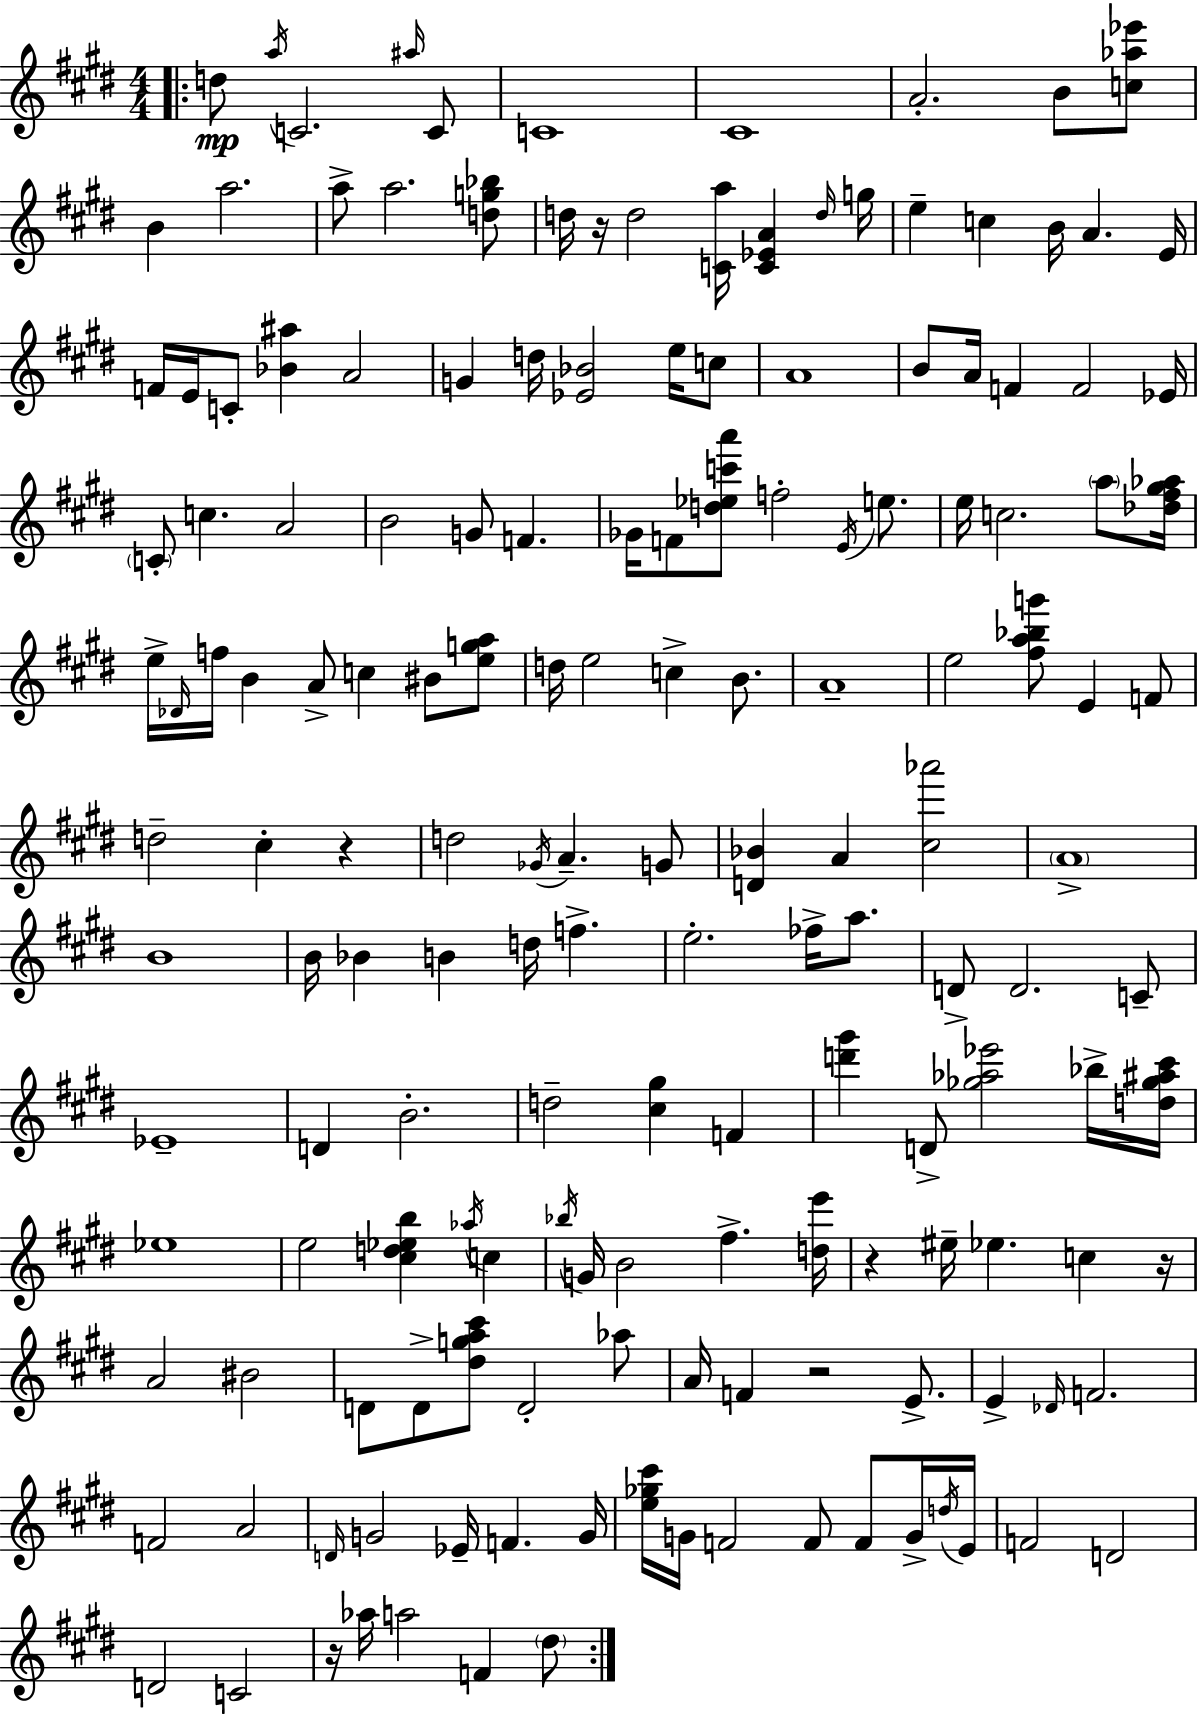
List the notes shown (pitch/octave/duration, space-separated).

D5/e {A5/s} C4/h. {A#5/s} C4/e C4/w C#4/w A4/h. B4/e [C5,Ab5,Eb6]/e B4/q A5/h. A5/e A5/h. [D5,G5,Bb5]/e D5/s R/s D5/h [C4,A5]/s [C4,Eb4,A4]/q {D5/s} G5/s E5/q C5/q B4/s A4/q. E4/s F4/s E4/s C4/e [Bb4,A#5]/q A4/h G4/q D5/s [Eb4,Bb4]/h E5/s C5/e A4/w B4/e A4/s F4/q F4/h Eb4/s C4/e C5/q. A4/h B4/h G4/e F4/q. Gb4/s F4/e [D5,Eb5,C6,A6]/e F5/h {E4/s} E5/e. E5/s C5/h. A5/e [Db5,F#5,G#5,Ab5]/s E5/s {Db4/s} F5/s B4/q A4/e C5/q B#4/e [E5,G5,A5]/e D5/s E5/h C5/q B4/e. A4/w E5/h [F#5,A5,Bb5,G6]/e E4/q F4/e D5/h C#5/q R/q D5/h {Gb4/s} A4/q. G4/e [D4,Bb4]/q A4/q [C#5,Ab6]/h A4/w B4/w B4/s Bb4/q B4/q D5/s F5/q. E5/h. Fb5/s A5/e. D4/e D4/h. C4/e Eb4/w D4/q B4/h. D5/h [C#5,G#5]/q F4/q [D6,G#6]/q D4/e [Gb5,Ab5,Eb6]/h Bb5/s [D5,Gb5,A#5,C#6]/s Eb5/w E5/h [C#5,D5,Eb5,B5]/q {Ab5/s} C5/q {Bb5/s} G4/s B4/h F#5/q. [D5,E6]/s R/q E#5/s Eb5/q. C5/q R/s A4/h B#4/h D4/e D4/e [D#5,G5,A5,C#6]/e D4/h Ab5/e A4/s F4/q R/h E4/e. E4/q {Db4/s} F4/h. F4/h A4/h {D4/s} G4/h Eb4/s F4/q. G4/s [E5,Gb5,C#6]/s G4/s F4/h F4/e F4/e G4/s {D5/s} E4/s F4/h D4/h D4/h C4/h R/s Ab5/s A5/h F4/q D#5/e